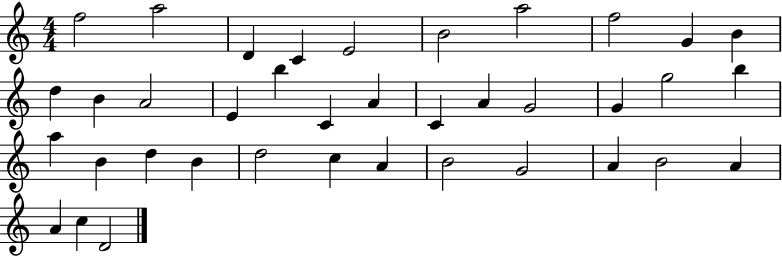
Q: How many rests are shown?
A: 0